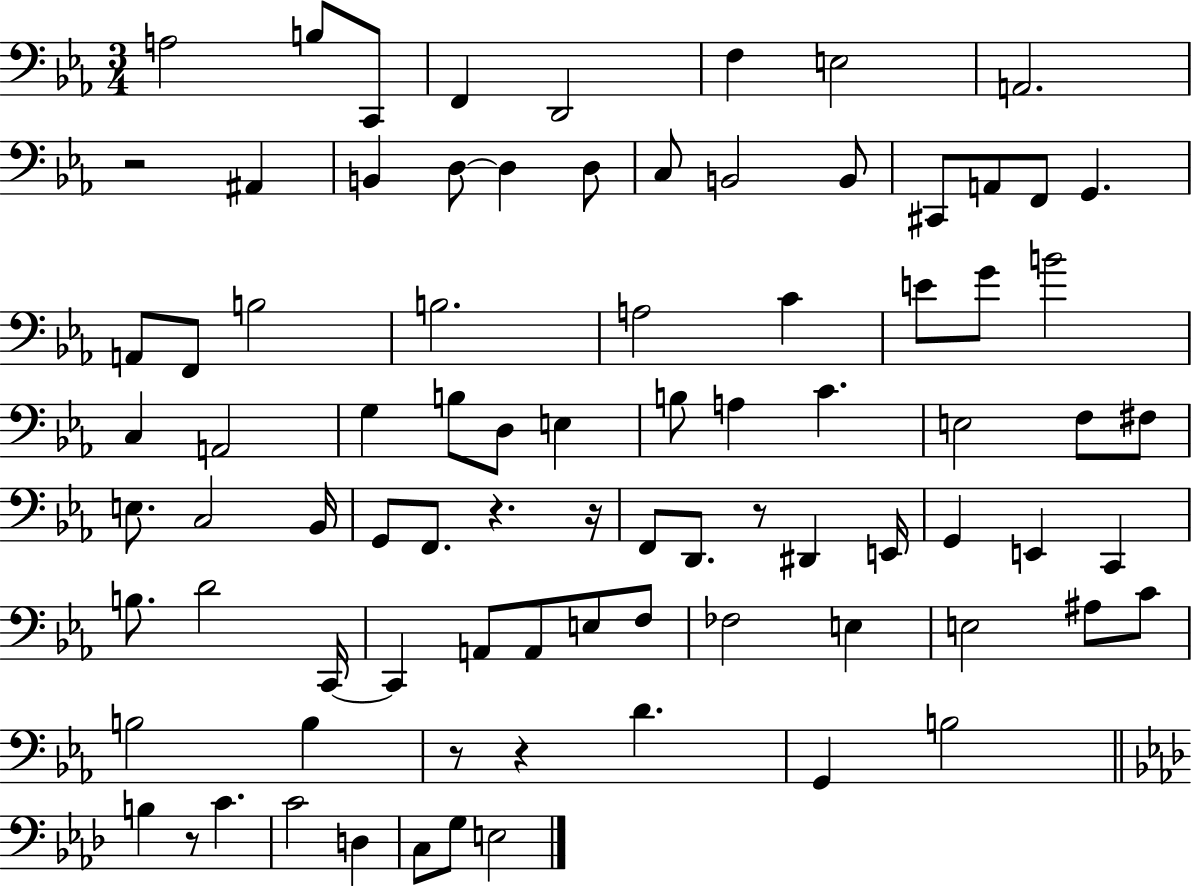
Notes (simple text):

A3/h B3/e C2/e F2/q D2/h F3/q E3/h A2/h. R/h A#2/q B2/q D3/e D3/q D3/e C3/e B2/h B2/e C#2/e A2/e F2/e G2/q. A2/e F2/e B3/h B3/h. A3/h C4/q E4/e G4/e B4/h C3/q A2/h G3/q B3/e D3/e E3/q B3/e A3/q C4/q. E3/h F3/e F#3/e E3/e. C3/h Bb2/s G2/e F2/e. R/q. R/s F2/e D2/e. R/e D#2/q E2/s G2/q E2/q C2/q B3/e. D4/h C2/s C2/q A2/e A2/e E3/e F3/e Fb3/h E3/q E3/h A#3/e C4/e B3/h B3/q R/e R/q D4/q. G2/q B3/h B3/q R/e C4/q. C4/h D3/q C3/e G3/e E3/h